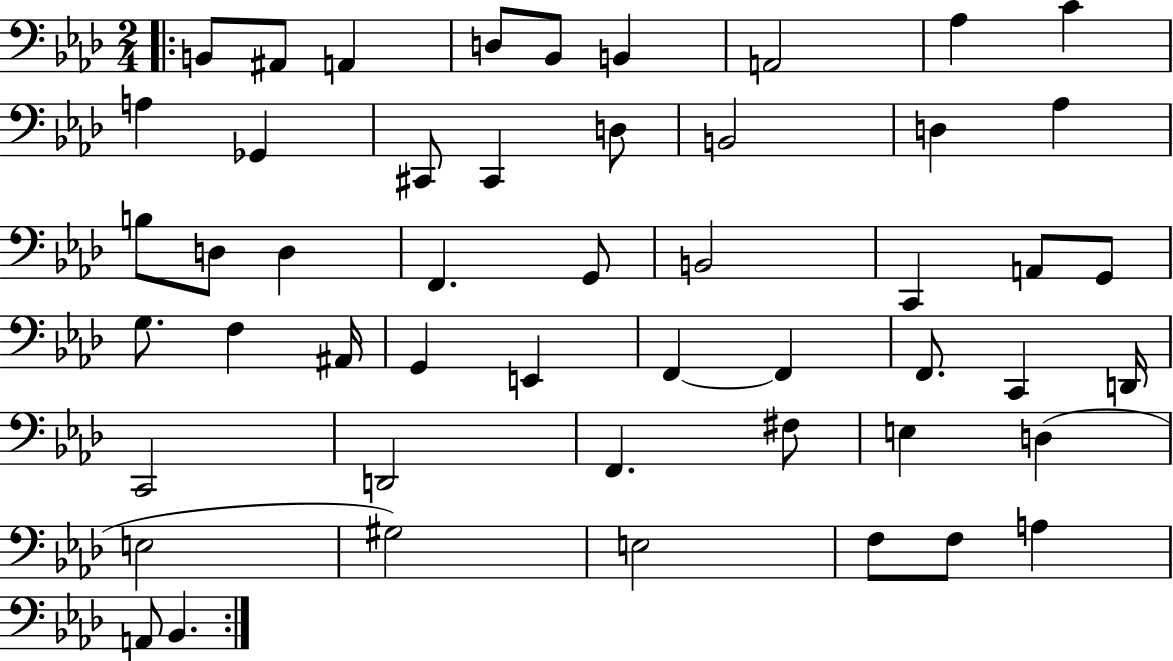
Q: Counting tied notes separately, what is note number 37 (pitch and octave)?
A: C2